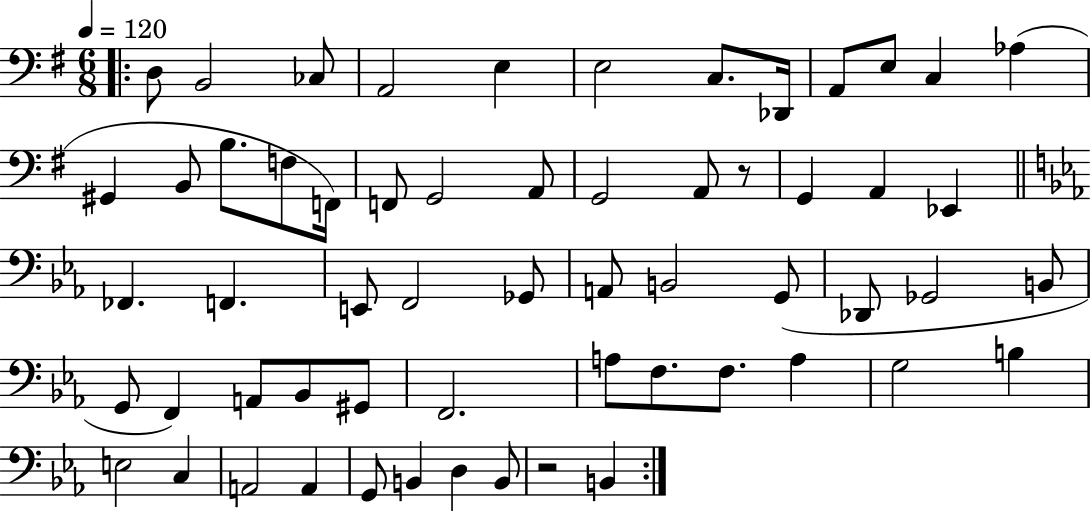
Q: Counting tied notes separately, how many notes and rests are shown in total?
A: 59